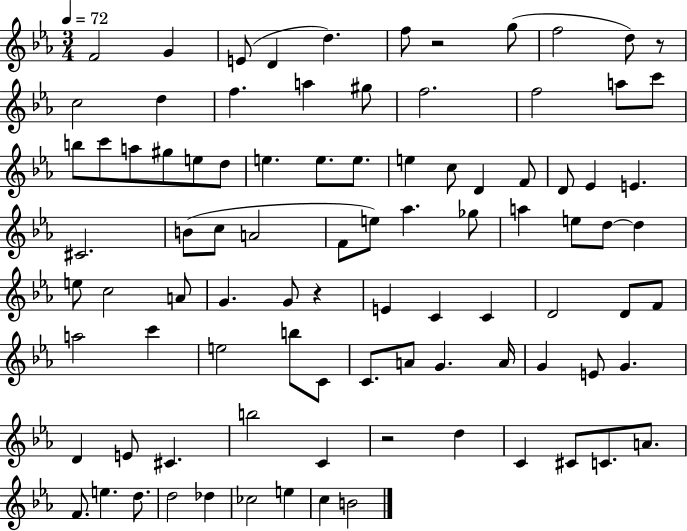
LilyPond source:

{
  \clef treble
  \numericTimeSignature
  \time 3/4
  \key ees \major
  \tempo 4 = 72
  f'2 g'4 | e'8( d'4 d''4.) | f''8 r2 g''8( | f''2 d''8) r8 | \break c''2 d''4 | f''4. a''4 gis''8 | f''2. | f''2 a''8 c'''8 | \break b''8 c'''8 a''8 gis''8 e''8 d''8 | e''4. e''8. e''8. | e''4 c''8 d'4 f'8 | d'8 ees'4 e'4. | \break cis'2. | b'8( c''8 a'2 | f'8 e''8) aes''4. ges''8 | a''4 e''8 d''8~ d''4 | \break e''8 c''2 a'8 | g'4. g'8 r4 | e'4 c'4 c'4 | d'2 d'8 f'8 | \break a''2 c'''4 | e''2 b''8 c'8 | c'8. a'8 g'4. a'16 | g'4 e'8 g'4. | \break d'4 e'8 cis'4. | b''2 c'4 | r2 d''4 | c'4 cis'8 c'8. a'8. | \break f'8. e''4. d''8. | d''2 des''4 | ces''2 e''4 | c''4 b'2 | \break \bar "|."
}